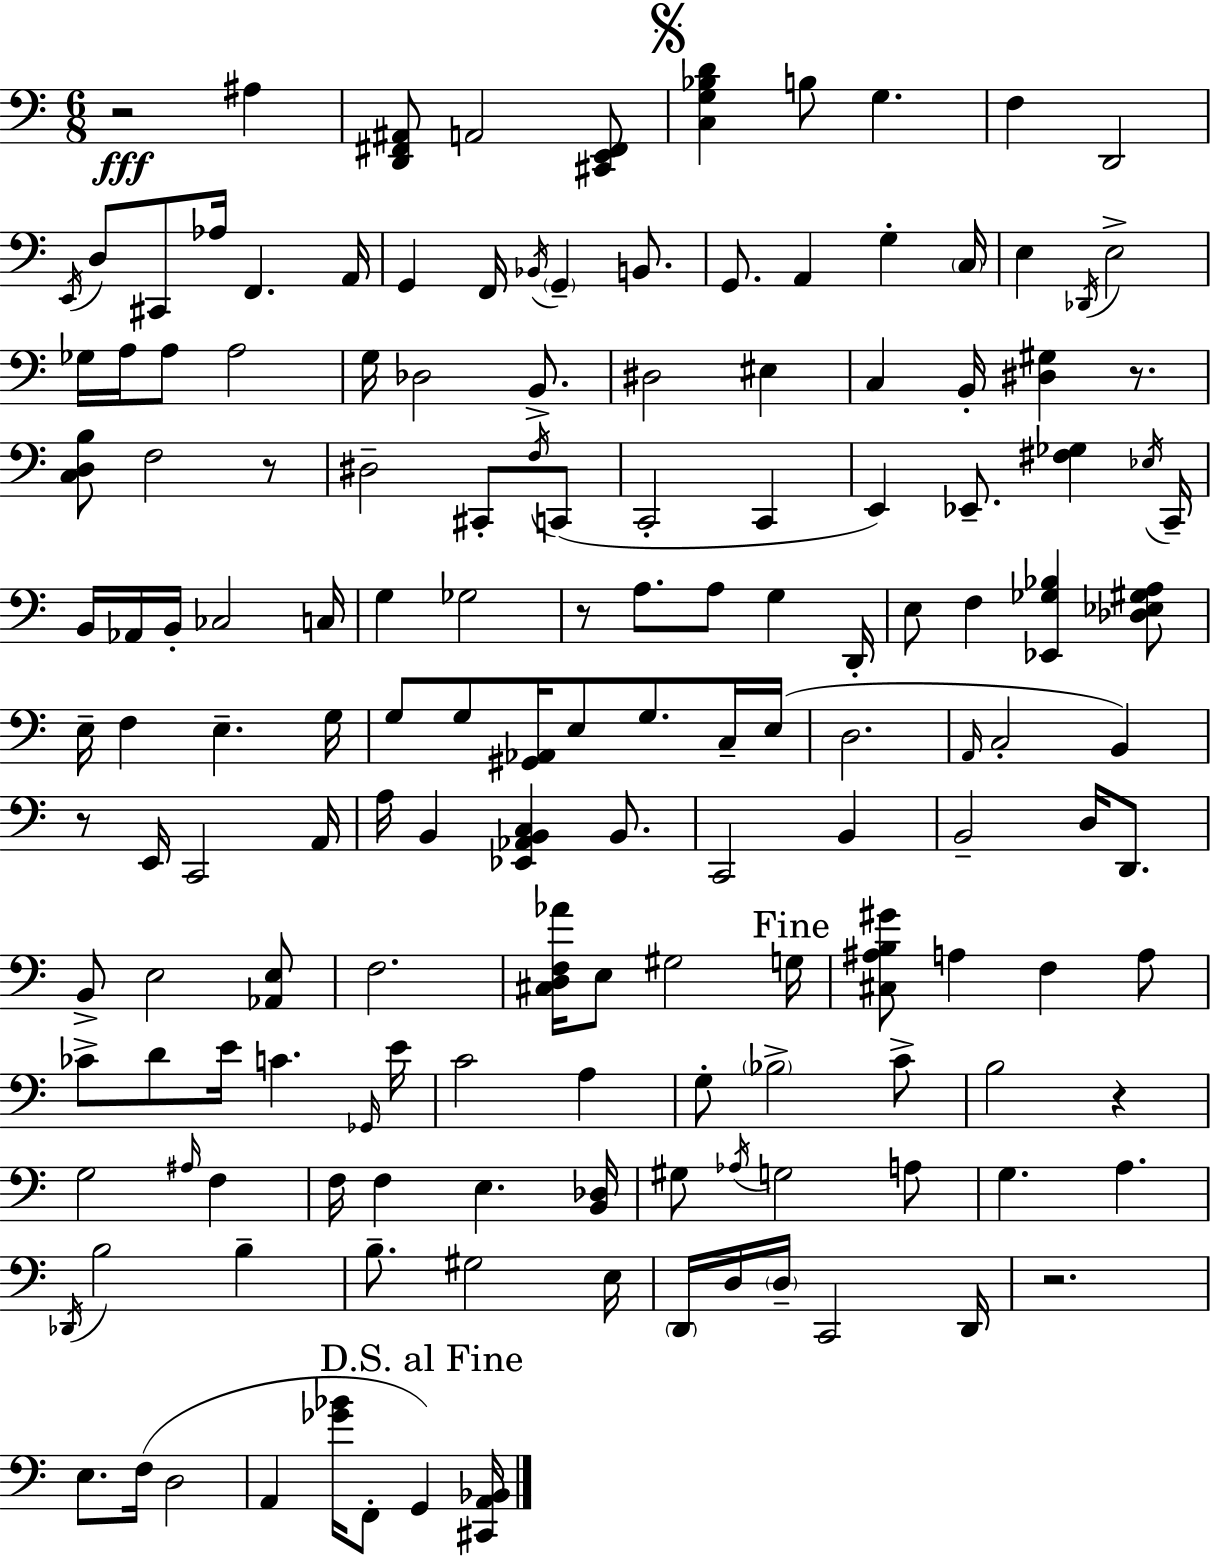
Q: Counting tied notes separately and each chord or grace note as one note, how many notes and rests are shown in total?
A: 157